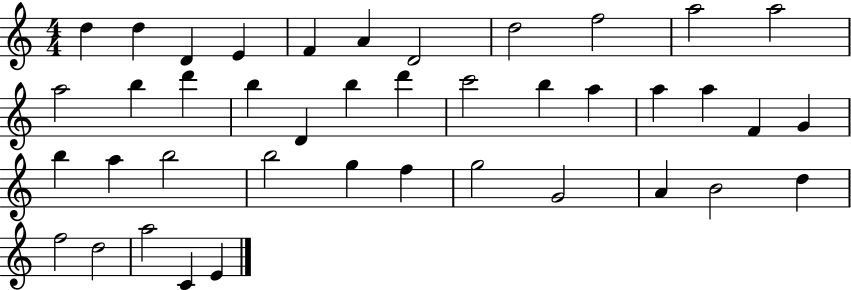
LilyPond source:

{
  \clef treble
  \numericTimeSignature
  \time 4/4
  \key c \major
  d''4 d''4 d'4 e'4 | f'4 a'4 d'2 | d''2 f''2 | a''2 a''2 | \break a''2 b''4 d'''4 | b''4 d'4 b''4 d'''4 | c'''2 b''4 a''4 | a''4 a''4 f'4 g'4 | \break b''4 a''4 b''2 | b''2 g''4 f''4 | g''2 g'2 | a'4 b'2 d''4 | \break f''2 d''2 | a''2 c'4 e'4 | \bar "|."
}